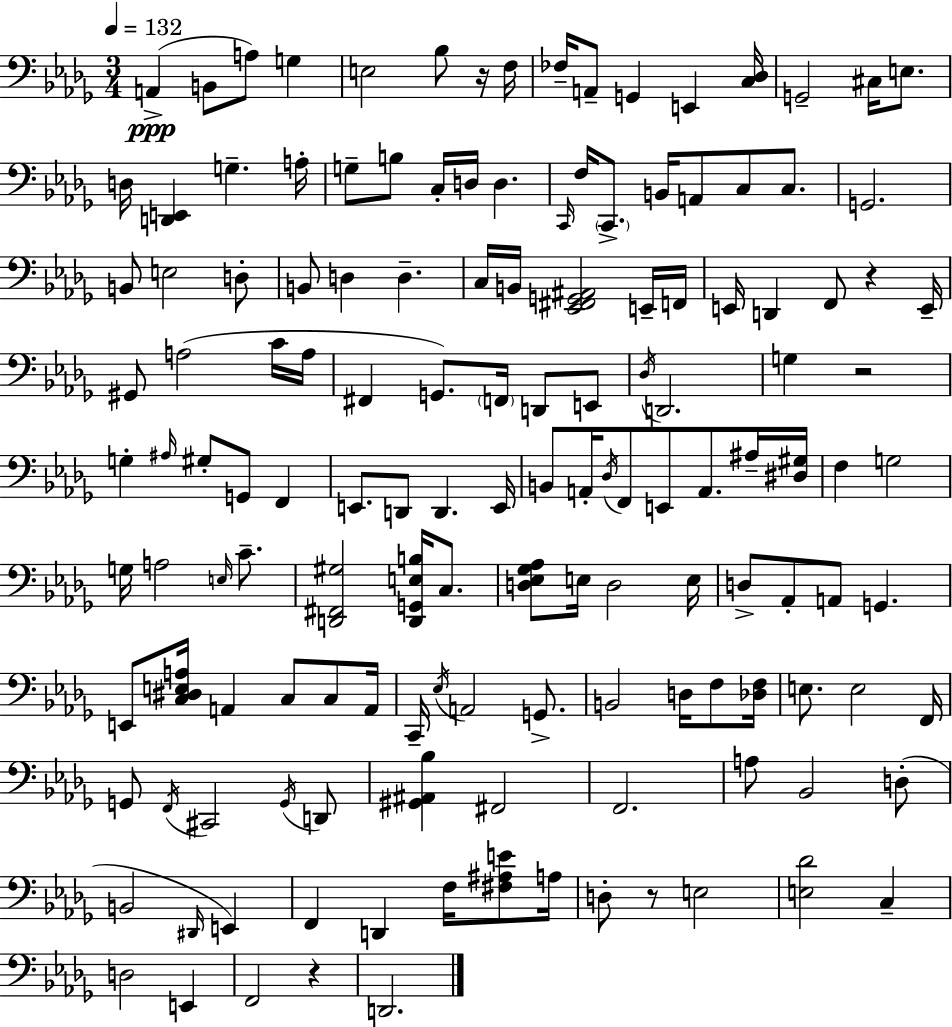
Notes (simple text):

A2/q B2/e A3/e G3/q E3/h Bb3/e R/s F3/s Fb3/s A2/e G2/q E2/q [C3,Db3]/s G2/h C#3/s E3/e. D3/s [D2,E2]/q G3/q. A3/s G3/e B3/e C3/s D3/s D3/q. {C2/s} F3/s C2/e. B2/s A2/e C3/e C3/e. G2/h. B2/e E3/h D3/e B2/e D3/q D3/q. C3/s B2/s [Eb2,F#2,G2,A#2]/h E2/s F2/s E2/s D2/q F2/e R/q E2/s G#2/e A3/h C4/s A3/s F#2/q G2/e. F2/s D2/e E2/e {Db3/s} D2/h. G3/q R/h G3/q {A#3/s} G#3/e G2/e F2/q E2/e. D2/e D2/q. E2/s B2/e A2/s {Db3/s} F2/e E2/e A2/e. A#3/s [D#3,G#3]/s F3/q G3/h G3/s A3/h {E3/s} C4/e. [D2,F#2,G#3]/h [D2,G2,E3,B3]/s C3/e. [D3,Eb3,Gb3,Ab3]/e E3/s D3/h E3/s D3/e Ab2/e A2/e G2/q. E2/e [C3,D#3,E3,A3]/s A2/q C3/e C3/e A2/s C2/s {Eb3/s} A2/h G2/e. B2/h D3/s F3/e [Db3,F3]/s E3/e. E3/h F2/s G2/e {F2/s} C#2/h {G2/s} D2/e [G#2,A#2,Bb3]/q F#2/h F2/h. A3/e Bb2/h D3/e B2/h {D#2/s} E2/q F2/q D2/q F3/s [F#3,A#3,E4]/e A3/s D3/e R/e E3/h [E3,Db4]/h C3/q D3/h E2/q F2/h R/q D2/h.